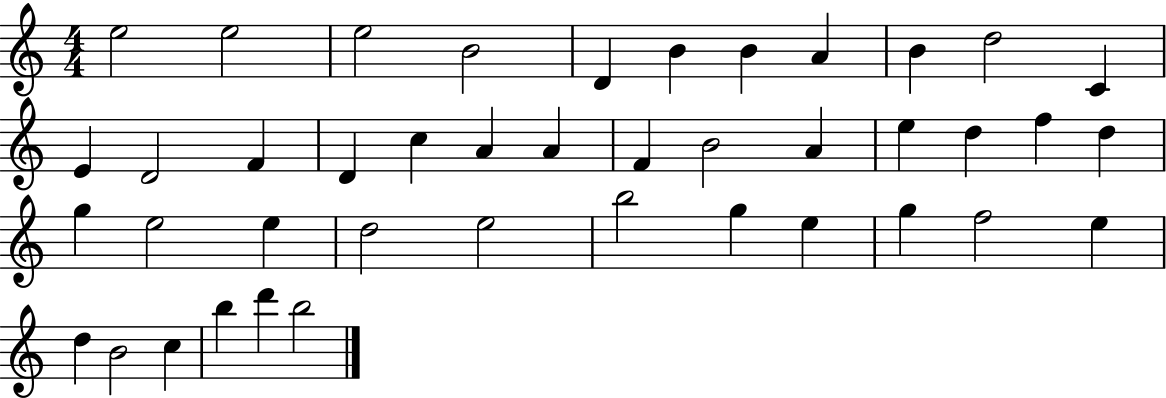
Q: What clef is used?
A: treble